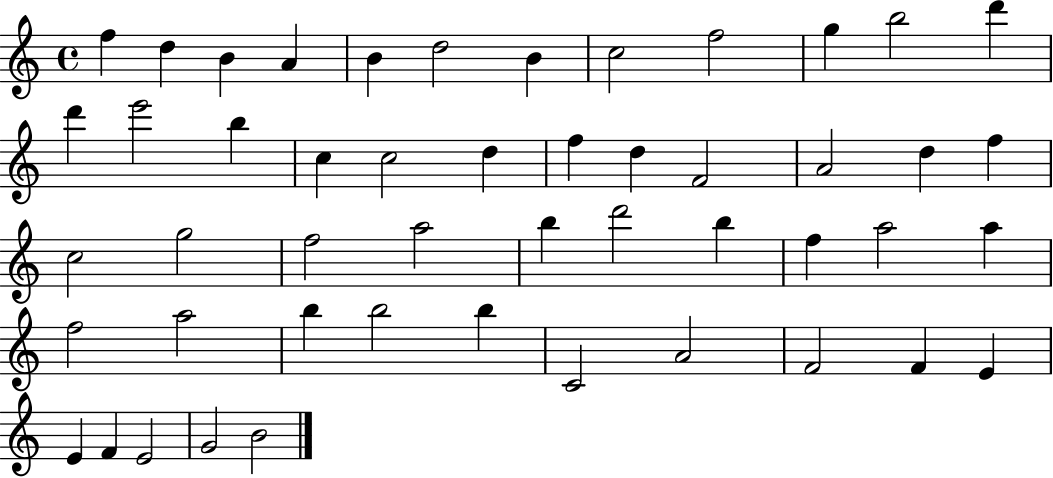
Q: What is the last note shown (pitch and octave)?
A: B4